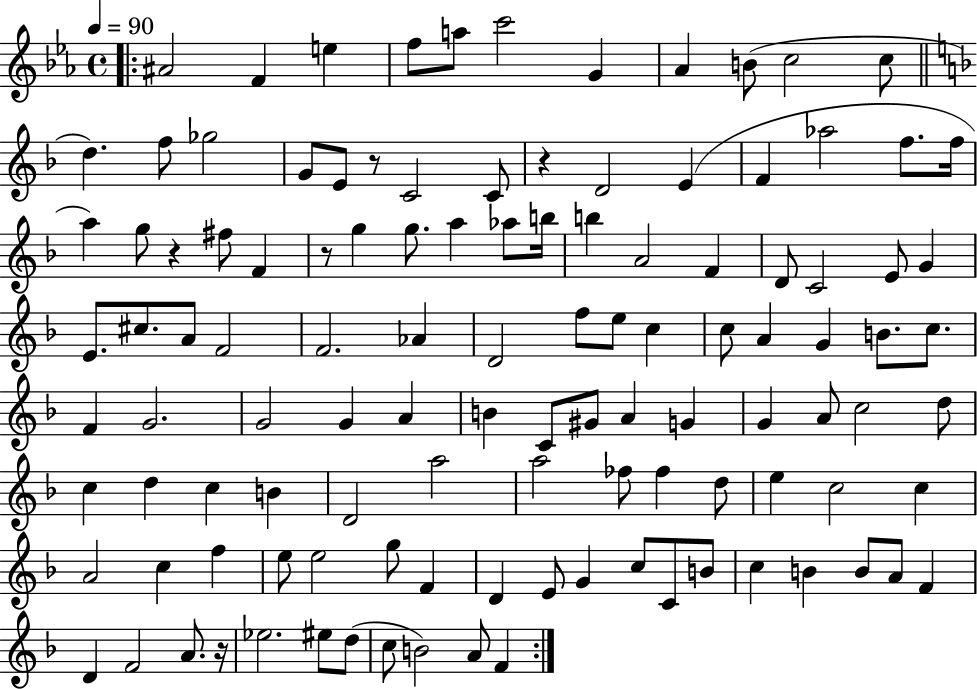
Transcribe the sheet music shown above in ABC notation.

X:1
T:
M:C
L:1/8
Q:1/4=90
K:Eb
|: ^A4 F2 =e2 | f =a c'4 G2 | A2 (=B c4 c ||
K:F
d3) f _g4 | G E z C4 C | z2 D4 (E2 | F2 _a4 f3/2 f/2 |
a2) g z2 ^f =F2 | z g2 g3/2 a2 _a =b/2 | =b2 A4 F2 | D C4 E G2 |
E3/2 ^c3/2 A F4 | F6 _A2 | D4 f e c2 | c A2 G2 =B3/2 c3/2 |
F2 G6 | G4 G2 A2 | =B2 C ^G A2 =G2 | G2 A c4 d |
c2 d2 c2 =B2 | D4 a4 | a4 _f _f2 d | e2 c4 c2 |
A4 c2 f2 | e e4 g F2 | D2 E G2 c C =B | c2 =B2 =B A F2 |
D2 F4 A3/2 z/2 | _e6 ^e (d | c =B4) A F2 :|